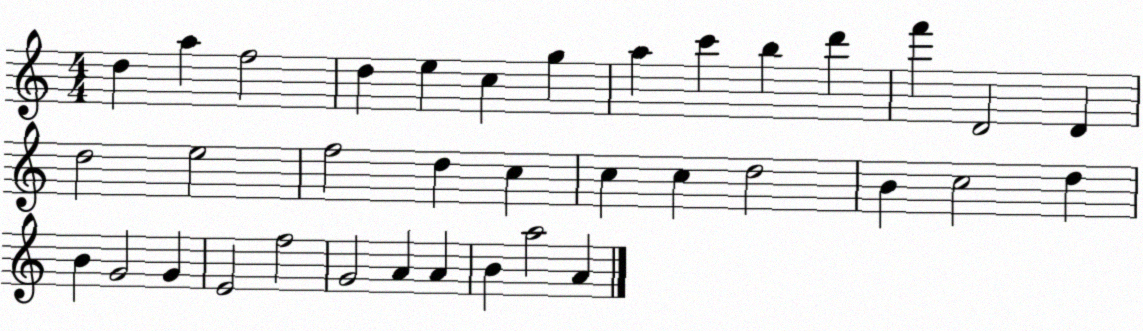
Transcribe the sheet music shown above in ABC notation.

X:1
T:
M:4/4
L:1/8
K:C
d2 a2 f4 | d2 e2 c2 g2 | a2 c'2 b2 d'2 | f'2 D4 D2 |
d4 e4 | f4 d2 c2 | c2 c2 d4 | B2 c4 d2 |
B2 G4 G2 | E4 f4 | G4 A2 A2 | B2 a4 A2 |]